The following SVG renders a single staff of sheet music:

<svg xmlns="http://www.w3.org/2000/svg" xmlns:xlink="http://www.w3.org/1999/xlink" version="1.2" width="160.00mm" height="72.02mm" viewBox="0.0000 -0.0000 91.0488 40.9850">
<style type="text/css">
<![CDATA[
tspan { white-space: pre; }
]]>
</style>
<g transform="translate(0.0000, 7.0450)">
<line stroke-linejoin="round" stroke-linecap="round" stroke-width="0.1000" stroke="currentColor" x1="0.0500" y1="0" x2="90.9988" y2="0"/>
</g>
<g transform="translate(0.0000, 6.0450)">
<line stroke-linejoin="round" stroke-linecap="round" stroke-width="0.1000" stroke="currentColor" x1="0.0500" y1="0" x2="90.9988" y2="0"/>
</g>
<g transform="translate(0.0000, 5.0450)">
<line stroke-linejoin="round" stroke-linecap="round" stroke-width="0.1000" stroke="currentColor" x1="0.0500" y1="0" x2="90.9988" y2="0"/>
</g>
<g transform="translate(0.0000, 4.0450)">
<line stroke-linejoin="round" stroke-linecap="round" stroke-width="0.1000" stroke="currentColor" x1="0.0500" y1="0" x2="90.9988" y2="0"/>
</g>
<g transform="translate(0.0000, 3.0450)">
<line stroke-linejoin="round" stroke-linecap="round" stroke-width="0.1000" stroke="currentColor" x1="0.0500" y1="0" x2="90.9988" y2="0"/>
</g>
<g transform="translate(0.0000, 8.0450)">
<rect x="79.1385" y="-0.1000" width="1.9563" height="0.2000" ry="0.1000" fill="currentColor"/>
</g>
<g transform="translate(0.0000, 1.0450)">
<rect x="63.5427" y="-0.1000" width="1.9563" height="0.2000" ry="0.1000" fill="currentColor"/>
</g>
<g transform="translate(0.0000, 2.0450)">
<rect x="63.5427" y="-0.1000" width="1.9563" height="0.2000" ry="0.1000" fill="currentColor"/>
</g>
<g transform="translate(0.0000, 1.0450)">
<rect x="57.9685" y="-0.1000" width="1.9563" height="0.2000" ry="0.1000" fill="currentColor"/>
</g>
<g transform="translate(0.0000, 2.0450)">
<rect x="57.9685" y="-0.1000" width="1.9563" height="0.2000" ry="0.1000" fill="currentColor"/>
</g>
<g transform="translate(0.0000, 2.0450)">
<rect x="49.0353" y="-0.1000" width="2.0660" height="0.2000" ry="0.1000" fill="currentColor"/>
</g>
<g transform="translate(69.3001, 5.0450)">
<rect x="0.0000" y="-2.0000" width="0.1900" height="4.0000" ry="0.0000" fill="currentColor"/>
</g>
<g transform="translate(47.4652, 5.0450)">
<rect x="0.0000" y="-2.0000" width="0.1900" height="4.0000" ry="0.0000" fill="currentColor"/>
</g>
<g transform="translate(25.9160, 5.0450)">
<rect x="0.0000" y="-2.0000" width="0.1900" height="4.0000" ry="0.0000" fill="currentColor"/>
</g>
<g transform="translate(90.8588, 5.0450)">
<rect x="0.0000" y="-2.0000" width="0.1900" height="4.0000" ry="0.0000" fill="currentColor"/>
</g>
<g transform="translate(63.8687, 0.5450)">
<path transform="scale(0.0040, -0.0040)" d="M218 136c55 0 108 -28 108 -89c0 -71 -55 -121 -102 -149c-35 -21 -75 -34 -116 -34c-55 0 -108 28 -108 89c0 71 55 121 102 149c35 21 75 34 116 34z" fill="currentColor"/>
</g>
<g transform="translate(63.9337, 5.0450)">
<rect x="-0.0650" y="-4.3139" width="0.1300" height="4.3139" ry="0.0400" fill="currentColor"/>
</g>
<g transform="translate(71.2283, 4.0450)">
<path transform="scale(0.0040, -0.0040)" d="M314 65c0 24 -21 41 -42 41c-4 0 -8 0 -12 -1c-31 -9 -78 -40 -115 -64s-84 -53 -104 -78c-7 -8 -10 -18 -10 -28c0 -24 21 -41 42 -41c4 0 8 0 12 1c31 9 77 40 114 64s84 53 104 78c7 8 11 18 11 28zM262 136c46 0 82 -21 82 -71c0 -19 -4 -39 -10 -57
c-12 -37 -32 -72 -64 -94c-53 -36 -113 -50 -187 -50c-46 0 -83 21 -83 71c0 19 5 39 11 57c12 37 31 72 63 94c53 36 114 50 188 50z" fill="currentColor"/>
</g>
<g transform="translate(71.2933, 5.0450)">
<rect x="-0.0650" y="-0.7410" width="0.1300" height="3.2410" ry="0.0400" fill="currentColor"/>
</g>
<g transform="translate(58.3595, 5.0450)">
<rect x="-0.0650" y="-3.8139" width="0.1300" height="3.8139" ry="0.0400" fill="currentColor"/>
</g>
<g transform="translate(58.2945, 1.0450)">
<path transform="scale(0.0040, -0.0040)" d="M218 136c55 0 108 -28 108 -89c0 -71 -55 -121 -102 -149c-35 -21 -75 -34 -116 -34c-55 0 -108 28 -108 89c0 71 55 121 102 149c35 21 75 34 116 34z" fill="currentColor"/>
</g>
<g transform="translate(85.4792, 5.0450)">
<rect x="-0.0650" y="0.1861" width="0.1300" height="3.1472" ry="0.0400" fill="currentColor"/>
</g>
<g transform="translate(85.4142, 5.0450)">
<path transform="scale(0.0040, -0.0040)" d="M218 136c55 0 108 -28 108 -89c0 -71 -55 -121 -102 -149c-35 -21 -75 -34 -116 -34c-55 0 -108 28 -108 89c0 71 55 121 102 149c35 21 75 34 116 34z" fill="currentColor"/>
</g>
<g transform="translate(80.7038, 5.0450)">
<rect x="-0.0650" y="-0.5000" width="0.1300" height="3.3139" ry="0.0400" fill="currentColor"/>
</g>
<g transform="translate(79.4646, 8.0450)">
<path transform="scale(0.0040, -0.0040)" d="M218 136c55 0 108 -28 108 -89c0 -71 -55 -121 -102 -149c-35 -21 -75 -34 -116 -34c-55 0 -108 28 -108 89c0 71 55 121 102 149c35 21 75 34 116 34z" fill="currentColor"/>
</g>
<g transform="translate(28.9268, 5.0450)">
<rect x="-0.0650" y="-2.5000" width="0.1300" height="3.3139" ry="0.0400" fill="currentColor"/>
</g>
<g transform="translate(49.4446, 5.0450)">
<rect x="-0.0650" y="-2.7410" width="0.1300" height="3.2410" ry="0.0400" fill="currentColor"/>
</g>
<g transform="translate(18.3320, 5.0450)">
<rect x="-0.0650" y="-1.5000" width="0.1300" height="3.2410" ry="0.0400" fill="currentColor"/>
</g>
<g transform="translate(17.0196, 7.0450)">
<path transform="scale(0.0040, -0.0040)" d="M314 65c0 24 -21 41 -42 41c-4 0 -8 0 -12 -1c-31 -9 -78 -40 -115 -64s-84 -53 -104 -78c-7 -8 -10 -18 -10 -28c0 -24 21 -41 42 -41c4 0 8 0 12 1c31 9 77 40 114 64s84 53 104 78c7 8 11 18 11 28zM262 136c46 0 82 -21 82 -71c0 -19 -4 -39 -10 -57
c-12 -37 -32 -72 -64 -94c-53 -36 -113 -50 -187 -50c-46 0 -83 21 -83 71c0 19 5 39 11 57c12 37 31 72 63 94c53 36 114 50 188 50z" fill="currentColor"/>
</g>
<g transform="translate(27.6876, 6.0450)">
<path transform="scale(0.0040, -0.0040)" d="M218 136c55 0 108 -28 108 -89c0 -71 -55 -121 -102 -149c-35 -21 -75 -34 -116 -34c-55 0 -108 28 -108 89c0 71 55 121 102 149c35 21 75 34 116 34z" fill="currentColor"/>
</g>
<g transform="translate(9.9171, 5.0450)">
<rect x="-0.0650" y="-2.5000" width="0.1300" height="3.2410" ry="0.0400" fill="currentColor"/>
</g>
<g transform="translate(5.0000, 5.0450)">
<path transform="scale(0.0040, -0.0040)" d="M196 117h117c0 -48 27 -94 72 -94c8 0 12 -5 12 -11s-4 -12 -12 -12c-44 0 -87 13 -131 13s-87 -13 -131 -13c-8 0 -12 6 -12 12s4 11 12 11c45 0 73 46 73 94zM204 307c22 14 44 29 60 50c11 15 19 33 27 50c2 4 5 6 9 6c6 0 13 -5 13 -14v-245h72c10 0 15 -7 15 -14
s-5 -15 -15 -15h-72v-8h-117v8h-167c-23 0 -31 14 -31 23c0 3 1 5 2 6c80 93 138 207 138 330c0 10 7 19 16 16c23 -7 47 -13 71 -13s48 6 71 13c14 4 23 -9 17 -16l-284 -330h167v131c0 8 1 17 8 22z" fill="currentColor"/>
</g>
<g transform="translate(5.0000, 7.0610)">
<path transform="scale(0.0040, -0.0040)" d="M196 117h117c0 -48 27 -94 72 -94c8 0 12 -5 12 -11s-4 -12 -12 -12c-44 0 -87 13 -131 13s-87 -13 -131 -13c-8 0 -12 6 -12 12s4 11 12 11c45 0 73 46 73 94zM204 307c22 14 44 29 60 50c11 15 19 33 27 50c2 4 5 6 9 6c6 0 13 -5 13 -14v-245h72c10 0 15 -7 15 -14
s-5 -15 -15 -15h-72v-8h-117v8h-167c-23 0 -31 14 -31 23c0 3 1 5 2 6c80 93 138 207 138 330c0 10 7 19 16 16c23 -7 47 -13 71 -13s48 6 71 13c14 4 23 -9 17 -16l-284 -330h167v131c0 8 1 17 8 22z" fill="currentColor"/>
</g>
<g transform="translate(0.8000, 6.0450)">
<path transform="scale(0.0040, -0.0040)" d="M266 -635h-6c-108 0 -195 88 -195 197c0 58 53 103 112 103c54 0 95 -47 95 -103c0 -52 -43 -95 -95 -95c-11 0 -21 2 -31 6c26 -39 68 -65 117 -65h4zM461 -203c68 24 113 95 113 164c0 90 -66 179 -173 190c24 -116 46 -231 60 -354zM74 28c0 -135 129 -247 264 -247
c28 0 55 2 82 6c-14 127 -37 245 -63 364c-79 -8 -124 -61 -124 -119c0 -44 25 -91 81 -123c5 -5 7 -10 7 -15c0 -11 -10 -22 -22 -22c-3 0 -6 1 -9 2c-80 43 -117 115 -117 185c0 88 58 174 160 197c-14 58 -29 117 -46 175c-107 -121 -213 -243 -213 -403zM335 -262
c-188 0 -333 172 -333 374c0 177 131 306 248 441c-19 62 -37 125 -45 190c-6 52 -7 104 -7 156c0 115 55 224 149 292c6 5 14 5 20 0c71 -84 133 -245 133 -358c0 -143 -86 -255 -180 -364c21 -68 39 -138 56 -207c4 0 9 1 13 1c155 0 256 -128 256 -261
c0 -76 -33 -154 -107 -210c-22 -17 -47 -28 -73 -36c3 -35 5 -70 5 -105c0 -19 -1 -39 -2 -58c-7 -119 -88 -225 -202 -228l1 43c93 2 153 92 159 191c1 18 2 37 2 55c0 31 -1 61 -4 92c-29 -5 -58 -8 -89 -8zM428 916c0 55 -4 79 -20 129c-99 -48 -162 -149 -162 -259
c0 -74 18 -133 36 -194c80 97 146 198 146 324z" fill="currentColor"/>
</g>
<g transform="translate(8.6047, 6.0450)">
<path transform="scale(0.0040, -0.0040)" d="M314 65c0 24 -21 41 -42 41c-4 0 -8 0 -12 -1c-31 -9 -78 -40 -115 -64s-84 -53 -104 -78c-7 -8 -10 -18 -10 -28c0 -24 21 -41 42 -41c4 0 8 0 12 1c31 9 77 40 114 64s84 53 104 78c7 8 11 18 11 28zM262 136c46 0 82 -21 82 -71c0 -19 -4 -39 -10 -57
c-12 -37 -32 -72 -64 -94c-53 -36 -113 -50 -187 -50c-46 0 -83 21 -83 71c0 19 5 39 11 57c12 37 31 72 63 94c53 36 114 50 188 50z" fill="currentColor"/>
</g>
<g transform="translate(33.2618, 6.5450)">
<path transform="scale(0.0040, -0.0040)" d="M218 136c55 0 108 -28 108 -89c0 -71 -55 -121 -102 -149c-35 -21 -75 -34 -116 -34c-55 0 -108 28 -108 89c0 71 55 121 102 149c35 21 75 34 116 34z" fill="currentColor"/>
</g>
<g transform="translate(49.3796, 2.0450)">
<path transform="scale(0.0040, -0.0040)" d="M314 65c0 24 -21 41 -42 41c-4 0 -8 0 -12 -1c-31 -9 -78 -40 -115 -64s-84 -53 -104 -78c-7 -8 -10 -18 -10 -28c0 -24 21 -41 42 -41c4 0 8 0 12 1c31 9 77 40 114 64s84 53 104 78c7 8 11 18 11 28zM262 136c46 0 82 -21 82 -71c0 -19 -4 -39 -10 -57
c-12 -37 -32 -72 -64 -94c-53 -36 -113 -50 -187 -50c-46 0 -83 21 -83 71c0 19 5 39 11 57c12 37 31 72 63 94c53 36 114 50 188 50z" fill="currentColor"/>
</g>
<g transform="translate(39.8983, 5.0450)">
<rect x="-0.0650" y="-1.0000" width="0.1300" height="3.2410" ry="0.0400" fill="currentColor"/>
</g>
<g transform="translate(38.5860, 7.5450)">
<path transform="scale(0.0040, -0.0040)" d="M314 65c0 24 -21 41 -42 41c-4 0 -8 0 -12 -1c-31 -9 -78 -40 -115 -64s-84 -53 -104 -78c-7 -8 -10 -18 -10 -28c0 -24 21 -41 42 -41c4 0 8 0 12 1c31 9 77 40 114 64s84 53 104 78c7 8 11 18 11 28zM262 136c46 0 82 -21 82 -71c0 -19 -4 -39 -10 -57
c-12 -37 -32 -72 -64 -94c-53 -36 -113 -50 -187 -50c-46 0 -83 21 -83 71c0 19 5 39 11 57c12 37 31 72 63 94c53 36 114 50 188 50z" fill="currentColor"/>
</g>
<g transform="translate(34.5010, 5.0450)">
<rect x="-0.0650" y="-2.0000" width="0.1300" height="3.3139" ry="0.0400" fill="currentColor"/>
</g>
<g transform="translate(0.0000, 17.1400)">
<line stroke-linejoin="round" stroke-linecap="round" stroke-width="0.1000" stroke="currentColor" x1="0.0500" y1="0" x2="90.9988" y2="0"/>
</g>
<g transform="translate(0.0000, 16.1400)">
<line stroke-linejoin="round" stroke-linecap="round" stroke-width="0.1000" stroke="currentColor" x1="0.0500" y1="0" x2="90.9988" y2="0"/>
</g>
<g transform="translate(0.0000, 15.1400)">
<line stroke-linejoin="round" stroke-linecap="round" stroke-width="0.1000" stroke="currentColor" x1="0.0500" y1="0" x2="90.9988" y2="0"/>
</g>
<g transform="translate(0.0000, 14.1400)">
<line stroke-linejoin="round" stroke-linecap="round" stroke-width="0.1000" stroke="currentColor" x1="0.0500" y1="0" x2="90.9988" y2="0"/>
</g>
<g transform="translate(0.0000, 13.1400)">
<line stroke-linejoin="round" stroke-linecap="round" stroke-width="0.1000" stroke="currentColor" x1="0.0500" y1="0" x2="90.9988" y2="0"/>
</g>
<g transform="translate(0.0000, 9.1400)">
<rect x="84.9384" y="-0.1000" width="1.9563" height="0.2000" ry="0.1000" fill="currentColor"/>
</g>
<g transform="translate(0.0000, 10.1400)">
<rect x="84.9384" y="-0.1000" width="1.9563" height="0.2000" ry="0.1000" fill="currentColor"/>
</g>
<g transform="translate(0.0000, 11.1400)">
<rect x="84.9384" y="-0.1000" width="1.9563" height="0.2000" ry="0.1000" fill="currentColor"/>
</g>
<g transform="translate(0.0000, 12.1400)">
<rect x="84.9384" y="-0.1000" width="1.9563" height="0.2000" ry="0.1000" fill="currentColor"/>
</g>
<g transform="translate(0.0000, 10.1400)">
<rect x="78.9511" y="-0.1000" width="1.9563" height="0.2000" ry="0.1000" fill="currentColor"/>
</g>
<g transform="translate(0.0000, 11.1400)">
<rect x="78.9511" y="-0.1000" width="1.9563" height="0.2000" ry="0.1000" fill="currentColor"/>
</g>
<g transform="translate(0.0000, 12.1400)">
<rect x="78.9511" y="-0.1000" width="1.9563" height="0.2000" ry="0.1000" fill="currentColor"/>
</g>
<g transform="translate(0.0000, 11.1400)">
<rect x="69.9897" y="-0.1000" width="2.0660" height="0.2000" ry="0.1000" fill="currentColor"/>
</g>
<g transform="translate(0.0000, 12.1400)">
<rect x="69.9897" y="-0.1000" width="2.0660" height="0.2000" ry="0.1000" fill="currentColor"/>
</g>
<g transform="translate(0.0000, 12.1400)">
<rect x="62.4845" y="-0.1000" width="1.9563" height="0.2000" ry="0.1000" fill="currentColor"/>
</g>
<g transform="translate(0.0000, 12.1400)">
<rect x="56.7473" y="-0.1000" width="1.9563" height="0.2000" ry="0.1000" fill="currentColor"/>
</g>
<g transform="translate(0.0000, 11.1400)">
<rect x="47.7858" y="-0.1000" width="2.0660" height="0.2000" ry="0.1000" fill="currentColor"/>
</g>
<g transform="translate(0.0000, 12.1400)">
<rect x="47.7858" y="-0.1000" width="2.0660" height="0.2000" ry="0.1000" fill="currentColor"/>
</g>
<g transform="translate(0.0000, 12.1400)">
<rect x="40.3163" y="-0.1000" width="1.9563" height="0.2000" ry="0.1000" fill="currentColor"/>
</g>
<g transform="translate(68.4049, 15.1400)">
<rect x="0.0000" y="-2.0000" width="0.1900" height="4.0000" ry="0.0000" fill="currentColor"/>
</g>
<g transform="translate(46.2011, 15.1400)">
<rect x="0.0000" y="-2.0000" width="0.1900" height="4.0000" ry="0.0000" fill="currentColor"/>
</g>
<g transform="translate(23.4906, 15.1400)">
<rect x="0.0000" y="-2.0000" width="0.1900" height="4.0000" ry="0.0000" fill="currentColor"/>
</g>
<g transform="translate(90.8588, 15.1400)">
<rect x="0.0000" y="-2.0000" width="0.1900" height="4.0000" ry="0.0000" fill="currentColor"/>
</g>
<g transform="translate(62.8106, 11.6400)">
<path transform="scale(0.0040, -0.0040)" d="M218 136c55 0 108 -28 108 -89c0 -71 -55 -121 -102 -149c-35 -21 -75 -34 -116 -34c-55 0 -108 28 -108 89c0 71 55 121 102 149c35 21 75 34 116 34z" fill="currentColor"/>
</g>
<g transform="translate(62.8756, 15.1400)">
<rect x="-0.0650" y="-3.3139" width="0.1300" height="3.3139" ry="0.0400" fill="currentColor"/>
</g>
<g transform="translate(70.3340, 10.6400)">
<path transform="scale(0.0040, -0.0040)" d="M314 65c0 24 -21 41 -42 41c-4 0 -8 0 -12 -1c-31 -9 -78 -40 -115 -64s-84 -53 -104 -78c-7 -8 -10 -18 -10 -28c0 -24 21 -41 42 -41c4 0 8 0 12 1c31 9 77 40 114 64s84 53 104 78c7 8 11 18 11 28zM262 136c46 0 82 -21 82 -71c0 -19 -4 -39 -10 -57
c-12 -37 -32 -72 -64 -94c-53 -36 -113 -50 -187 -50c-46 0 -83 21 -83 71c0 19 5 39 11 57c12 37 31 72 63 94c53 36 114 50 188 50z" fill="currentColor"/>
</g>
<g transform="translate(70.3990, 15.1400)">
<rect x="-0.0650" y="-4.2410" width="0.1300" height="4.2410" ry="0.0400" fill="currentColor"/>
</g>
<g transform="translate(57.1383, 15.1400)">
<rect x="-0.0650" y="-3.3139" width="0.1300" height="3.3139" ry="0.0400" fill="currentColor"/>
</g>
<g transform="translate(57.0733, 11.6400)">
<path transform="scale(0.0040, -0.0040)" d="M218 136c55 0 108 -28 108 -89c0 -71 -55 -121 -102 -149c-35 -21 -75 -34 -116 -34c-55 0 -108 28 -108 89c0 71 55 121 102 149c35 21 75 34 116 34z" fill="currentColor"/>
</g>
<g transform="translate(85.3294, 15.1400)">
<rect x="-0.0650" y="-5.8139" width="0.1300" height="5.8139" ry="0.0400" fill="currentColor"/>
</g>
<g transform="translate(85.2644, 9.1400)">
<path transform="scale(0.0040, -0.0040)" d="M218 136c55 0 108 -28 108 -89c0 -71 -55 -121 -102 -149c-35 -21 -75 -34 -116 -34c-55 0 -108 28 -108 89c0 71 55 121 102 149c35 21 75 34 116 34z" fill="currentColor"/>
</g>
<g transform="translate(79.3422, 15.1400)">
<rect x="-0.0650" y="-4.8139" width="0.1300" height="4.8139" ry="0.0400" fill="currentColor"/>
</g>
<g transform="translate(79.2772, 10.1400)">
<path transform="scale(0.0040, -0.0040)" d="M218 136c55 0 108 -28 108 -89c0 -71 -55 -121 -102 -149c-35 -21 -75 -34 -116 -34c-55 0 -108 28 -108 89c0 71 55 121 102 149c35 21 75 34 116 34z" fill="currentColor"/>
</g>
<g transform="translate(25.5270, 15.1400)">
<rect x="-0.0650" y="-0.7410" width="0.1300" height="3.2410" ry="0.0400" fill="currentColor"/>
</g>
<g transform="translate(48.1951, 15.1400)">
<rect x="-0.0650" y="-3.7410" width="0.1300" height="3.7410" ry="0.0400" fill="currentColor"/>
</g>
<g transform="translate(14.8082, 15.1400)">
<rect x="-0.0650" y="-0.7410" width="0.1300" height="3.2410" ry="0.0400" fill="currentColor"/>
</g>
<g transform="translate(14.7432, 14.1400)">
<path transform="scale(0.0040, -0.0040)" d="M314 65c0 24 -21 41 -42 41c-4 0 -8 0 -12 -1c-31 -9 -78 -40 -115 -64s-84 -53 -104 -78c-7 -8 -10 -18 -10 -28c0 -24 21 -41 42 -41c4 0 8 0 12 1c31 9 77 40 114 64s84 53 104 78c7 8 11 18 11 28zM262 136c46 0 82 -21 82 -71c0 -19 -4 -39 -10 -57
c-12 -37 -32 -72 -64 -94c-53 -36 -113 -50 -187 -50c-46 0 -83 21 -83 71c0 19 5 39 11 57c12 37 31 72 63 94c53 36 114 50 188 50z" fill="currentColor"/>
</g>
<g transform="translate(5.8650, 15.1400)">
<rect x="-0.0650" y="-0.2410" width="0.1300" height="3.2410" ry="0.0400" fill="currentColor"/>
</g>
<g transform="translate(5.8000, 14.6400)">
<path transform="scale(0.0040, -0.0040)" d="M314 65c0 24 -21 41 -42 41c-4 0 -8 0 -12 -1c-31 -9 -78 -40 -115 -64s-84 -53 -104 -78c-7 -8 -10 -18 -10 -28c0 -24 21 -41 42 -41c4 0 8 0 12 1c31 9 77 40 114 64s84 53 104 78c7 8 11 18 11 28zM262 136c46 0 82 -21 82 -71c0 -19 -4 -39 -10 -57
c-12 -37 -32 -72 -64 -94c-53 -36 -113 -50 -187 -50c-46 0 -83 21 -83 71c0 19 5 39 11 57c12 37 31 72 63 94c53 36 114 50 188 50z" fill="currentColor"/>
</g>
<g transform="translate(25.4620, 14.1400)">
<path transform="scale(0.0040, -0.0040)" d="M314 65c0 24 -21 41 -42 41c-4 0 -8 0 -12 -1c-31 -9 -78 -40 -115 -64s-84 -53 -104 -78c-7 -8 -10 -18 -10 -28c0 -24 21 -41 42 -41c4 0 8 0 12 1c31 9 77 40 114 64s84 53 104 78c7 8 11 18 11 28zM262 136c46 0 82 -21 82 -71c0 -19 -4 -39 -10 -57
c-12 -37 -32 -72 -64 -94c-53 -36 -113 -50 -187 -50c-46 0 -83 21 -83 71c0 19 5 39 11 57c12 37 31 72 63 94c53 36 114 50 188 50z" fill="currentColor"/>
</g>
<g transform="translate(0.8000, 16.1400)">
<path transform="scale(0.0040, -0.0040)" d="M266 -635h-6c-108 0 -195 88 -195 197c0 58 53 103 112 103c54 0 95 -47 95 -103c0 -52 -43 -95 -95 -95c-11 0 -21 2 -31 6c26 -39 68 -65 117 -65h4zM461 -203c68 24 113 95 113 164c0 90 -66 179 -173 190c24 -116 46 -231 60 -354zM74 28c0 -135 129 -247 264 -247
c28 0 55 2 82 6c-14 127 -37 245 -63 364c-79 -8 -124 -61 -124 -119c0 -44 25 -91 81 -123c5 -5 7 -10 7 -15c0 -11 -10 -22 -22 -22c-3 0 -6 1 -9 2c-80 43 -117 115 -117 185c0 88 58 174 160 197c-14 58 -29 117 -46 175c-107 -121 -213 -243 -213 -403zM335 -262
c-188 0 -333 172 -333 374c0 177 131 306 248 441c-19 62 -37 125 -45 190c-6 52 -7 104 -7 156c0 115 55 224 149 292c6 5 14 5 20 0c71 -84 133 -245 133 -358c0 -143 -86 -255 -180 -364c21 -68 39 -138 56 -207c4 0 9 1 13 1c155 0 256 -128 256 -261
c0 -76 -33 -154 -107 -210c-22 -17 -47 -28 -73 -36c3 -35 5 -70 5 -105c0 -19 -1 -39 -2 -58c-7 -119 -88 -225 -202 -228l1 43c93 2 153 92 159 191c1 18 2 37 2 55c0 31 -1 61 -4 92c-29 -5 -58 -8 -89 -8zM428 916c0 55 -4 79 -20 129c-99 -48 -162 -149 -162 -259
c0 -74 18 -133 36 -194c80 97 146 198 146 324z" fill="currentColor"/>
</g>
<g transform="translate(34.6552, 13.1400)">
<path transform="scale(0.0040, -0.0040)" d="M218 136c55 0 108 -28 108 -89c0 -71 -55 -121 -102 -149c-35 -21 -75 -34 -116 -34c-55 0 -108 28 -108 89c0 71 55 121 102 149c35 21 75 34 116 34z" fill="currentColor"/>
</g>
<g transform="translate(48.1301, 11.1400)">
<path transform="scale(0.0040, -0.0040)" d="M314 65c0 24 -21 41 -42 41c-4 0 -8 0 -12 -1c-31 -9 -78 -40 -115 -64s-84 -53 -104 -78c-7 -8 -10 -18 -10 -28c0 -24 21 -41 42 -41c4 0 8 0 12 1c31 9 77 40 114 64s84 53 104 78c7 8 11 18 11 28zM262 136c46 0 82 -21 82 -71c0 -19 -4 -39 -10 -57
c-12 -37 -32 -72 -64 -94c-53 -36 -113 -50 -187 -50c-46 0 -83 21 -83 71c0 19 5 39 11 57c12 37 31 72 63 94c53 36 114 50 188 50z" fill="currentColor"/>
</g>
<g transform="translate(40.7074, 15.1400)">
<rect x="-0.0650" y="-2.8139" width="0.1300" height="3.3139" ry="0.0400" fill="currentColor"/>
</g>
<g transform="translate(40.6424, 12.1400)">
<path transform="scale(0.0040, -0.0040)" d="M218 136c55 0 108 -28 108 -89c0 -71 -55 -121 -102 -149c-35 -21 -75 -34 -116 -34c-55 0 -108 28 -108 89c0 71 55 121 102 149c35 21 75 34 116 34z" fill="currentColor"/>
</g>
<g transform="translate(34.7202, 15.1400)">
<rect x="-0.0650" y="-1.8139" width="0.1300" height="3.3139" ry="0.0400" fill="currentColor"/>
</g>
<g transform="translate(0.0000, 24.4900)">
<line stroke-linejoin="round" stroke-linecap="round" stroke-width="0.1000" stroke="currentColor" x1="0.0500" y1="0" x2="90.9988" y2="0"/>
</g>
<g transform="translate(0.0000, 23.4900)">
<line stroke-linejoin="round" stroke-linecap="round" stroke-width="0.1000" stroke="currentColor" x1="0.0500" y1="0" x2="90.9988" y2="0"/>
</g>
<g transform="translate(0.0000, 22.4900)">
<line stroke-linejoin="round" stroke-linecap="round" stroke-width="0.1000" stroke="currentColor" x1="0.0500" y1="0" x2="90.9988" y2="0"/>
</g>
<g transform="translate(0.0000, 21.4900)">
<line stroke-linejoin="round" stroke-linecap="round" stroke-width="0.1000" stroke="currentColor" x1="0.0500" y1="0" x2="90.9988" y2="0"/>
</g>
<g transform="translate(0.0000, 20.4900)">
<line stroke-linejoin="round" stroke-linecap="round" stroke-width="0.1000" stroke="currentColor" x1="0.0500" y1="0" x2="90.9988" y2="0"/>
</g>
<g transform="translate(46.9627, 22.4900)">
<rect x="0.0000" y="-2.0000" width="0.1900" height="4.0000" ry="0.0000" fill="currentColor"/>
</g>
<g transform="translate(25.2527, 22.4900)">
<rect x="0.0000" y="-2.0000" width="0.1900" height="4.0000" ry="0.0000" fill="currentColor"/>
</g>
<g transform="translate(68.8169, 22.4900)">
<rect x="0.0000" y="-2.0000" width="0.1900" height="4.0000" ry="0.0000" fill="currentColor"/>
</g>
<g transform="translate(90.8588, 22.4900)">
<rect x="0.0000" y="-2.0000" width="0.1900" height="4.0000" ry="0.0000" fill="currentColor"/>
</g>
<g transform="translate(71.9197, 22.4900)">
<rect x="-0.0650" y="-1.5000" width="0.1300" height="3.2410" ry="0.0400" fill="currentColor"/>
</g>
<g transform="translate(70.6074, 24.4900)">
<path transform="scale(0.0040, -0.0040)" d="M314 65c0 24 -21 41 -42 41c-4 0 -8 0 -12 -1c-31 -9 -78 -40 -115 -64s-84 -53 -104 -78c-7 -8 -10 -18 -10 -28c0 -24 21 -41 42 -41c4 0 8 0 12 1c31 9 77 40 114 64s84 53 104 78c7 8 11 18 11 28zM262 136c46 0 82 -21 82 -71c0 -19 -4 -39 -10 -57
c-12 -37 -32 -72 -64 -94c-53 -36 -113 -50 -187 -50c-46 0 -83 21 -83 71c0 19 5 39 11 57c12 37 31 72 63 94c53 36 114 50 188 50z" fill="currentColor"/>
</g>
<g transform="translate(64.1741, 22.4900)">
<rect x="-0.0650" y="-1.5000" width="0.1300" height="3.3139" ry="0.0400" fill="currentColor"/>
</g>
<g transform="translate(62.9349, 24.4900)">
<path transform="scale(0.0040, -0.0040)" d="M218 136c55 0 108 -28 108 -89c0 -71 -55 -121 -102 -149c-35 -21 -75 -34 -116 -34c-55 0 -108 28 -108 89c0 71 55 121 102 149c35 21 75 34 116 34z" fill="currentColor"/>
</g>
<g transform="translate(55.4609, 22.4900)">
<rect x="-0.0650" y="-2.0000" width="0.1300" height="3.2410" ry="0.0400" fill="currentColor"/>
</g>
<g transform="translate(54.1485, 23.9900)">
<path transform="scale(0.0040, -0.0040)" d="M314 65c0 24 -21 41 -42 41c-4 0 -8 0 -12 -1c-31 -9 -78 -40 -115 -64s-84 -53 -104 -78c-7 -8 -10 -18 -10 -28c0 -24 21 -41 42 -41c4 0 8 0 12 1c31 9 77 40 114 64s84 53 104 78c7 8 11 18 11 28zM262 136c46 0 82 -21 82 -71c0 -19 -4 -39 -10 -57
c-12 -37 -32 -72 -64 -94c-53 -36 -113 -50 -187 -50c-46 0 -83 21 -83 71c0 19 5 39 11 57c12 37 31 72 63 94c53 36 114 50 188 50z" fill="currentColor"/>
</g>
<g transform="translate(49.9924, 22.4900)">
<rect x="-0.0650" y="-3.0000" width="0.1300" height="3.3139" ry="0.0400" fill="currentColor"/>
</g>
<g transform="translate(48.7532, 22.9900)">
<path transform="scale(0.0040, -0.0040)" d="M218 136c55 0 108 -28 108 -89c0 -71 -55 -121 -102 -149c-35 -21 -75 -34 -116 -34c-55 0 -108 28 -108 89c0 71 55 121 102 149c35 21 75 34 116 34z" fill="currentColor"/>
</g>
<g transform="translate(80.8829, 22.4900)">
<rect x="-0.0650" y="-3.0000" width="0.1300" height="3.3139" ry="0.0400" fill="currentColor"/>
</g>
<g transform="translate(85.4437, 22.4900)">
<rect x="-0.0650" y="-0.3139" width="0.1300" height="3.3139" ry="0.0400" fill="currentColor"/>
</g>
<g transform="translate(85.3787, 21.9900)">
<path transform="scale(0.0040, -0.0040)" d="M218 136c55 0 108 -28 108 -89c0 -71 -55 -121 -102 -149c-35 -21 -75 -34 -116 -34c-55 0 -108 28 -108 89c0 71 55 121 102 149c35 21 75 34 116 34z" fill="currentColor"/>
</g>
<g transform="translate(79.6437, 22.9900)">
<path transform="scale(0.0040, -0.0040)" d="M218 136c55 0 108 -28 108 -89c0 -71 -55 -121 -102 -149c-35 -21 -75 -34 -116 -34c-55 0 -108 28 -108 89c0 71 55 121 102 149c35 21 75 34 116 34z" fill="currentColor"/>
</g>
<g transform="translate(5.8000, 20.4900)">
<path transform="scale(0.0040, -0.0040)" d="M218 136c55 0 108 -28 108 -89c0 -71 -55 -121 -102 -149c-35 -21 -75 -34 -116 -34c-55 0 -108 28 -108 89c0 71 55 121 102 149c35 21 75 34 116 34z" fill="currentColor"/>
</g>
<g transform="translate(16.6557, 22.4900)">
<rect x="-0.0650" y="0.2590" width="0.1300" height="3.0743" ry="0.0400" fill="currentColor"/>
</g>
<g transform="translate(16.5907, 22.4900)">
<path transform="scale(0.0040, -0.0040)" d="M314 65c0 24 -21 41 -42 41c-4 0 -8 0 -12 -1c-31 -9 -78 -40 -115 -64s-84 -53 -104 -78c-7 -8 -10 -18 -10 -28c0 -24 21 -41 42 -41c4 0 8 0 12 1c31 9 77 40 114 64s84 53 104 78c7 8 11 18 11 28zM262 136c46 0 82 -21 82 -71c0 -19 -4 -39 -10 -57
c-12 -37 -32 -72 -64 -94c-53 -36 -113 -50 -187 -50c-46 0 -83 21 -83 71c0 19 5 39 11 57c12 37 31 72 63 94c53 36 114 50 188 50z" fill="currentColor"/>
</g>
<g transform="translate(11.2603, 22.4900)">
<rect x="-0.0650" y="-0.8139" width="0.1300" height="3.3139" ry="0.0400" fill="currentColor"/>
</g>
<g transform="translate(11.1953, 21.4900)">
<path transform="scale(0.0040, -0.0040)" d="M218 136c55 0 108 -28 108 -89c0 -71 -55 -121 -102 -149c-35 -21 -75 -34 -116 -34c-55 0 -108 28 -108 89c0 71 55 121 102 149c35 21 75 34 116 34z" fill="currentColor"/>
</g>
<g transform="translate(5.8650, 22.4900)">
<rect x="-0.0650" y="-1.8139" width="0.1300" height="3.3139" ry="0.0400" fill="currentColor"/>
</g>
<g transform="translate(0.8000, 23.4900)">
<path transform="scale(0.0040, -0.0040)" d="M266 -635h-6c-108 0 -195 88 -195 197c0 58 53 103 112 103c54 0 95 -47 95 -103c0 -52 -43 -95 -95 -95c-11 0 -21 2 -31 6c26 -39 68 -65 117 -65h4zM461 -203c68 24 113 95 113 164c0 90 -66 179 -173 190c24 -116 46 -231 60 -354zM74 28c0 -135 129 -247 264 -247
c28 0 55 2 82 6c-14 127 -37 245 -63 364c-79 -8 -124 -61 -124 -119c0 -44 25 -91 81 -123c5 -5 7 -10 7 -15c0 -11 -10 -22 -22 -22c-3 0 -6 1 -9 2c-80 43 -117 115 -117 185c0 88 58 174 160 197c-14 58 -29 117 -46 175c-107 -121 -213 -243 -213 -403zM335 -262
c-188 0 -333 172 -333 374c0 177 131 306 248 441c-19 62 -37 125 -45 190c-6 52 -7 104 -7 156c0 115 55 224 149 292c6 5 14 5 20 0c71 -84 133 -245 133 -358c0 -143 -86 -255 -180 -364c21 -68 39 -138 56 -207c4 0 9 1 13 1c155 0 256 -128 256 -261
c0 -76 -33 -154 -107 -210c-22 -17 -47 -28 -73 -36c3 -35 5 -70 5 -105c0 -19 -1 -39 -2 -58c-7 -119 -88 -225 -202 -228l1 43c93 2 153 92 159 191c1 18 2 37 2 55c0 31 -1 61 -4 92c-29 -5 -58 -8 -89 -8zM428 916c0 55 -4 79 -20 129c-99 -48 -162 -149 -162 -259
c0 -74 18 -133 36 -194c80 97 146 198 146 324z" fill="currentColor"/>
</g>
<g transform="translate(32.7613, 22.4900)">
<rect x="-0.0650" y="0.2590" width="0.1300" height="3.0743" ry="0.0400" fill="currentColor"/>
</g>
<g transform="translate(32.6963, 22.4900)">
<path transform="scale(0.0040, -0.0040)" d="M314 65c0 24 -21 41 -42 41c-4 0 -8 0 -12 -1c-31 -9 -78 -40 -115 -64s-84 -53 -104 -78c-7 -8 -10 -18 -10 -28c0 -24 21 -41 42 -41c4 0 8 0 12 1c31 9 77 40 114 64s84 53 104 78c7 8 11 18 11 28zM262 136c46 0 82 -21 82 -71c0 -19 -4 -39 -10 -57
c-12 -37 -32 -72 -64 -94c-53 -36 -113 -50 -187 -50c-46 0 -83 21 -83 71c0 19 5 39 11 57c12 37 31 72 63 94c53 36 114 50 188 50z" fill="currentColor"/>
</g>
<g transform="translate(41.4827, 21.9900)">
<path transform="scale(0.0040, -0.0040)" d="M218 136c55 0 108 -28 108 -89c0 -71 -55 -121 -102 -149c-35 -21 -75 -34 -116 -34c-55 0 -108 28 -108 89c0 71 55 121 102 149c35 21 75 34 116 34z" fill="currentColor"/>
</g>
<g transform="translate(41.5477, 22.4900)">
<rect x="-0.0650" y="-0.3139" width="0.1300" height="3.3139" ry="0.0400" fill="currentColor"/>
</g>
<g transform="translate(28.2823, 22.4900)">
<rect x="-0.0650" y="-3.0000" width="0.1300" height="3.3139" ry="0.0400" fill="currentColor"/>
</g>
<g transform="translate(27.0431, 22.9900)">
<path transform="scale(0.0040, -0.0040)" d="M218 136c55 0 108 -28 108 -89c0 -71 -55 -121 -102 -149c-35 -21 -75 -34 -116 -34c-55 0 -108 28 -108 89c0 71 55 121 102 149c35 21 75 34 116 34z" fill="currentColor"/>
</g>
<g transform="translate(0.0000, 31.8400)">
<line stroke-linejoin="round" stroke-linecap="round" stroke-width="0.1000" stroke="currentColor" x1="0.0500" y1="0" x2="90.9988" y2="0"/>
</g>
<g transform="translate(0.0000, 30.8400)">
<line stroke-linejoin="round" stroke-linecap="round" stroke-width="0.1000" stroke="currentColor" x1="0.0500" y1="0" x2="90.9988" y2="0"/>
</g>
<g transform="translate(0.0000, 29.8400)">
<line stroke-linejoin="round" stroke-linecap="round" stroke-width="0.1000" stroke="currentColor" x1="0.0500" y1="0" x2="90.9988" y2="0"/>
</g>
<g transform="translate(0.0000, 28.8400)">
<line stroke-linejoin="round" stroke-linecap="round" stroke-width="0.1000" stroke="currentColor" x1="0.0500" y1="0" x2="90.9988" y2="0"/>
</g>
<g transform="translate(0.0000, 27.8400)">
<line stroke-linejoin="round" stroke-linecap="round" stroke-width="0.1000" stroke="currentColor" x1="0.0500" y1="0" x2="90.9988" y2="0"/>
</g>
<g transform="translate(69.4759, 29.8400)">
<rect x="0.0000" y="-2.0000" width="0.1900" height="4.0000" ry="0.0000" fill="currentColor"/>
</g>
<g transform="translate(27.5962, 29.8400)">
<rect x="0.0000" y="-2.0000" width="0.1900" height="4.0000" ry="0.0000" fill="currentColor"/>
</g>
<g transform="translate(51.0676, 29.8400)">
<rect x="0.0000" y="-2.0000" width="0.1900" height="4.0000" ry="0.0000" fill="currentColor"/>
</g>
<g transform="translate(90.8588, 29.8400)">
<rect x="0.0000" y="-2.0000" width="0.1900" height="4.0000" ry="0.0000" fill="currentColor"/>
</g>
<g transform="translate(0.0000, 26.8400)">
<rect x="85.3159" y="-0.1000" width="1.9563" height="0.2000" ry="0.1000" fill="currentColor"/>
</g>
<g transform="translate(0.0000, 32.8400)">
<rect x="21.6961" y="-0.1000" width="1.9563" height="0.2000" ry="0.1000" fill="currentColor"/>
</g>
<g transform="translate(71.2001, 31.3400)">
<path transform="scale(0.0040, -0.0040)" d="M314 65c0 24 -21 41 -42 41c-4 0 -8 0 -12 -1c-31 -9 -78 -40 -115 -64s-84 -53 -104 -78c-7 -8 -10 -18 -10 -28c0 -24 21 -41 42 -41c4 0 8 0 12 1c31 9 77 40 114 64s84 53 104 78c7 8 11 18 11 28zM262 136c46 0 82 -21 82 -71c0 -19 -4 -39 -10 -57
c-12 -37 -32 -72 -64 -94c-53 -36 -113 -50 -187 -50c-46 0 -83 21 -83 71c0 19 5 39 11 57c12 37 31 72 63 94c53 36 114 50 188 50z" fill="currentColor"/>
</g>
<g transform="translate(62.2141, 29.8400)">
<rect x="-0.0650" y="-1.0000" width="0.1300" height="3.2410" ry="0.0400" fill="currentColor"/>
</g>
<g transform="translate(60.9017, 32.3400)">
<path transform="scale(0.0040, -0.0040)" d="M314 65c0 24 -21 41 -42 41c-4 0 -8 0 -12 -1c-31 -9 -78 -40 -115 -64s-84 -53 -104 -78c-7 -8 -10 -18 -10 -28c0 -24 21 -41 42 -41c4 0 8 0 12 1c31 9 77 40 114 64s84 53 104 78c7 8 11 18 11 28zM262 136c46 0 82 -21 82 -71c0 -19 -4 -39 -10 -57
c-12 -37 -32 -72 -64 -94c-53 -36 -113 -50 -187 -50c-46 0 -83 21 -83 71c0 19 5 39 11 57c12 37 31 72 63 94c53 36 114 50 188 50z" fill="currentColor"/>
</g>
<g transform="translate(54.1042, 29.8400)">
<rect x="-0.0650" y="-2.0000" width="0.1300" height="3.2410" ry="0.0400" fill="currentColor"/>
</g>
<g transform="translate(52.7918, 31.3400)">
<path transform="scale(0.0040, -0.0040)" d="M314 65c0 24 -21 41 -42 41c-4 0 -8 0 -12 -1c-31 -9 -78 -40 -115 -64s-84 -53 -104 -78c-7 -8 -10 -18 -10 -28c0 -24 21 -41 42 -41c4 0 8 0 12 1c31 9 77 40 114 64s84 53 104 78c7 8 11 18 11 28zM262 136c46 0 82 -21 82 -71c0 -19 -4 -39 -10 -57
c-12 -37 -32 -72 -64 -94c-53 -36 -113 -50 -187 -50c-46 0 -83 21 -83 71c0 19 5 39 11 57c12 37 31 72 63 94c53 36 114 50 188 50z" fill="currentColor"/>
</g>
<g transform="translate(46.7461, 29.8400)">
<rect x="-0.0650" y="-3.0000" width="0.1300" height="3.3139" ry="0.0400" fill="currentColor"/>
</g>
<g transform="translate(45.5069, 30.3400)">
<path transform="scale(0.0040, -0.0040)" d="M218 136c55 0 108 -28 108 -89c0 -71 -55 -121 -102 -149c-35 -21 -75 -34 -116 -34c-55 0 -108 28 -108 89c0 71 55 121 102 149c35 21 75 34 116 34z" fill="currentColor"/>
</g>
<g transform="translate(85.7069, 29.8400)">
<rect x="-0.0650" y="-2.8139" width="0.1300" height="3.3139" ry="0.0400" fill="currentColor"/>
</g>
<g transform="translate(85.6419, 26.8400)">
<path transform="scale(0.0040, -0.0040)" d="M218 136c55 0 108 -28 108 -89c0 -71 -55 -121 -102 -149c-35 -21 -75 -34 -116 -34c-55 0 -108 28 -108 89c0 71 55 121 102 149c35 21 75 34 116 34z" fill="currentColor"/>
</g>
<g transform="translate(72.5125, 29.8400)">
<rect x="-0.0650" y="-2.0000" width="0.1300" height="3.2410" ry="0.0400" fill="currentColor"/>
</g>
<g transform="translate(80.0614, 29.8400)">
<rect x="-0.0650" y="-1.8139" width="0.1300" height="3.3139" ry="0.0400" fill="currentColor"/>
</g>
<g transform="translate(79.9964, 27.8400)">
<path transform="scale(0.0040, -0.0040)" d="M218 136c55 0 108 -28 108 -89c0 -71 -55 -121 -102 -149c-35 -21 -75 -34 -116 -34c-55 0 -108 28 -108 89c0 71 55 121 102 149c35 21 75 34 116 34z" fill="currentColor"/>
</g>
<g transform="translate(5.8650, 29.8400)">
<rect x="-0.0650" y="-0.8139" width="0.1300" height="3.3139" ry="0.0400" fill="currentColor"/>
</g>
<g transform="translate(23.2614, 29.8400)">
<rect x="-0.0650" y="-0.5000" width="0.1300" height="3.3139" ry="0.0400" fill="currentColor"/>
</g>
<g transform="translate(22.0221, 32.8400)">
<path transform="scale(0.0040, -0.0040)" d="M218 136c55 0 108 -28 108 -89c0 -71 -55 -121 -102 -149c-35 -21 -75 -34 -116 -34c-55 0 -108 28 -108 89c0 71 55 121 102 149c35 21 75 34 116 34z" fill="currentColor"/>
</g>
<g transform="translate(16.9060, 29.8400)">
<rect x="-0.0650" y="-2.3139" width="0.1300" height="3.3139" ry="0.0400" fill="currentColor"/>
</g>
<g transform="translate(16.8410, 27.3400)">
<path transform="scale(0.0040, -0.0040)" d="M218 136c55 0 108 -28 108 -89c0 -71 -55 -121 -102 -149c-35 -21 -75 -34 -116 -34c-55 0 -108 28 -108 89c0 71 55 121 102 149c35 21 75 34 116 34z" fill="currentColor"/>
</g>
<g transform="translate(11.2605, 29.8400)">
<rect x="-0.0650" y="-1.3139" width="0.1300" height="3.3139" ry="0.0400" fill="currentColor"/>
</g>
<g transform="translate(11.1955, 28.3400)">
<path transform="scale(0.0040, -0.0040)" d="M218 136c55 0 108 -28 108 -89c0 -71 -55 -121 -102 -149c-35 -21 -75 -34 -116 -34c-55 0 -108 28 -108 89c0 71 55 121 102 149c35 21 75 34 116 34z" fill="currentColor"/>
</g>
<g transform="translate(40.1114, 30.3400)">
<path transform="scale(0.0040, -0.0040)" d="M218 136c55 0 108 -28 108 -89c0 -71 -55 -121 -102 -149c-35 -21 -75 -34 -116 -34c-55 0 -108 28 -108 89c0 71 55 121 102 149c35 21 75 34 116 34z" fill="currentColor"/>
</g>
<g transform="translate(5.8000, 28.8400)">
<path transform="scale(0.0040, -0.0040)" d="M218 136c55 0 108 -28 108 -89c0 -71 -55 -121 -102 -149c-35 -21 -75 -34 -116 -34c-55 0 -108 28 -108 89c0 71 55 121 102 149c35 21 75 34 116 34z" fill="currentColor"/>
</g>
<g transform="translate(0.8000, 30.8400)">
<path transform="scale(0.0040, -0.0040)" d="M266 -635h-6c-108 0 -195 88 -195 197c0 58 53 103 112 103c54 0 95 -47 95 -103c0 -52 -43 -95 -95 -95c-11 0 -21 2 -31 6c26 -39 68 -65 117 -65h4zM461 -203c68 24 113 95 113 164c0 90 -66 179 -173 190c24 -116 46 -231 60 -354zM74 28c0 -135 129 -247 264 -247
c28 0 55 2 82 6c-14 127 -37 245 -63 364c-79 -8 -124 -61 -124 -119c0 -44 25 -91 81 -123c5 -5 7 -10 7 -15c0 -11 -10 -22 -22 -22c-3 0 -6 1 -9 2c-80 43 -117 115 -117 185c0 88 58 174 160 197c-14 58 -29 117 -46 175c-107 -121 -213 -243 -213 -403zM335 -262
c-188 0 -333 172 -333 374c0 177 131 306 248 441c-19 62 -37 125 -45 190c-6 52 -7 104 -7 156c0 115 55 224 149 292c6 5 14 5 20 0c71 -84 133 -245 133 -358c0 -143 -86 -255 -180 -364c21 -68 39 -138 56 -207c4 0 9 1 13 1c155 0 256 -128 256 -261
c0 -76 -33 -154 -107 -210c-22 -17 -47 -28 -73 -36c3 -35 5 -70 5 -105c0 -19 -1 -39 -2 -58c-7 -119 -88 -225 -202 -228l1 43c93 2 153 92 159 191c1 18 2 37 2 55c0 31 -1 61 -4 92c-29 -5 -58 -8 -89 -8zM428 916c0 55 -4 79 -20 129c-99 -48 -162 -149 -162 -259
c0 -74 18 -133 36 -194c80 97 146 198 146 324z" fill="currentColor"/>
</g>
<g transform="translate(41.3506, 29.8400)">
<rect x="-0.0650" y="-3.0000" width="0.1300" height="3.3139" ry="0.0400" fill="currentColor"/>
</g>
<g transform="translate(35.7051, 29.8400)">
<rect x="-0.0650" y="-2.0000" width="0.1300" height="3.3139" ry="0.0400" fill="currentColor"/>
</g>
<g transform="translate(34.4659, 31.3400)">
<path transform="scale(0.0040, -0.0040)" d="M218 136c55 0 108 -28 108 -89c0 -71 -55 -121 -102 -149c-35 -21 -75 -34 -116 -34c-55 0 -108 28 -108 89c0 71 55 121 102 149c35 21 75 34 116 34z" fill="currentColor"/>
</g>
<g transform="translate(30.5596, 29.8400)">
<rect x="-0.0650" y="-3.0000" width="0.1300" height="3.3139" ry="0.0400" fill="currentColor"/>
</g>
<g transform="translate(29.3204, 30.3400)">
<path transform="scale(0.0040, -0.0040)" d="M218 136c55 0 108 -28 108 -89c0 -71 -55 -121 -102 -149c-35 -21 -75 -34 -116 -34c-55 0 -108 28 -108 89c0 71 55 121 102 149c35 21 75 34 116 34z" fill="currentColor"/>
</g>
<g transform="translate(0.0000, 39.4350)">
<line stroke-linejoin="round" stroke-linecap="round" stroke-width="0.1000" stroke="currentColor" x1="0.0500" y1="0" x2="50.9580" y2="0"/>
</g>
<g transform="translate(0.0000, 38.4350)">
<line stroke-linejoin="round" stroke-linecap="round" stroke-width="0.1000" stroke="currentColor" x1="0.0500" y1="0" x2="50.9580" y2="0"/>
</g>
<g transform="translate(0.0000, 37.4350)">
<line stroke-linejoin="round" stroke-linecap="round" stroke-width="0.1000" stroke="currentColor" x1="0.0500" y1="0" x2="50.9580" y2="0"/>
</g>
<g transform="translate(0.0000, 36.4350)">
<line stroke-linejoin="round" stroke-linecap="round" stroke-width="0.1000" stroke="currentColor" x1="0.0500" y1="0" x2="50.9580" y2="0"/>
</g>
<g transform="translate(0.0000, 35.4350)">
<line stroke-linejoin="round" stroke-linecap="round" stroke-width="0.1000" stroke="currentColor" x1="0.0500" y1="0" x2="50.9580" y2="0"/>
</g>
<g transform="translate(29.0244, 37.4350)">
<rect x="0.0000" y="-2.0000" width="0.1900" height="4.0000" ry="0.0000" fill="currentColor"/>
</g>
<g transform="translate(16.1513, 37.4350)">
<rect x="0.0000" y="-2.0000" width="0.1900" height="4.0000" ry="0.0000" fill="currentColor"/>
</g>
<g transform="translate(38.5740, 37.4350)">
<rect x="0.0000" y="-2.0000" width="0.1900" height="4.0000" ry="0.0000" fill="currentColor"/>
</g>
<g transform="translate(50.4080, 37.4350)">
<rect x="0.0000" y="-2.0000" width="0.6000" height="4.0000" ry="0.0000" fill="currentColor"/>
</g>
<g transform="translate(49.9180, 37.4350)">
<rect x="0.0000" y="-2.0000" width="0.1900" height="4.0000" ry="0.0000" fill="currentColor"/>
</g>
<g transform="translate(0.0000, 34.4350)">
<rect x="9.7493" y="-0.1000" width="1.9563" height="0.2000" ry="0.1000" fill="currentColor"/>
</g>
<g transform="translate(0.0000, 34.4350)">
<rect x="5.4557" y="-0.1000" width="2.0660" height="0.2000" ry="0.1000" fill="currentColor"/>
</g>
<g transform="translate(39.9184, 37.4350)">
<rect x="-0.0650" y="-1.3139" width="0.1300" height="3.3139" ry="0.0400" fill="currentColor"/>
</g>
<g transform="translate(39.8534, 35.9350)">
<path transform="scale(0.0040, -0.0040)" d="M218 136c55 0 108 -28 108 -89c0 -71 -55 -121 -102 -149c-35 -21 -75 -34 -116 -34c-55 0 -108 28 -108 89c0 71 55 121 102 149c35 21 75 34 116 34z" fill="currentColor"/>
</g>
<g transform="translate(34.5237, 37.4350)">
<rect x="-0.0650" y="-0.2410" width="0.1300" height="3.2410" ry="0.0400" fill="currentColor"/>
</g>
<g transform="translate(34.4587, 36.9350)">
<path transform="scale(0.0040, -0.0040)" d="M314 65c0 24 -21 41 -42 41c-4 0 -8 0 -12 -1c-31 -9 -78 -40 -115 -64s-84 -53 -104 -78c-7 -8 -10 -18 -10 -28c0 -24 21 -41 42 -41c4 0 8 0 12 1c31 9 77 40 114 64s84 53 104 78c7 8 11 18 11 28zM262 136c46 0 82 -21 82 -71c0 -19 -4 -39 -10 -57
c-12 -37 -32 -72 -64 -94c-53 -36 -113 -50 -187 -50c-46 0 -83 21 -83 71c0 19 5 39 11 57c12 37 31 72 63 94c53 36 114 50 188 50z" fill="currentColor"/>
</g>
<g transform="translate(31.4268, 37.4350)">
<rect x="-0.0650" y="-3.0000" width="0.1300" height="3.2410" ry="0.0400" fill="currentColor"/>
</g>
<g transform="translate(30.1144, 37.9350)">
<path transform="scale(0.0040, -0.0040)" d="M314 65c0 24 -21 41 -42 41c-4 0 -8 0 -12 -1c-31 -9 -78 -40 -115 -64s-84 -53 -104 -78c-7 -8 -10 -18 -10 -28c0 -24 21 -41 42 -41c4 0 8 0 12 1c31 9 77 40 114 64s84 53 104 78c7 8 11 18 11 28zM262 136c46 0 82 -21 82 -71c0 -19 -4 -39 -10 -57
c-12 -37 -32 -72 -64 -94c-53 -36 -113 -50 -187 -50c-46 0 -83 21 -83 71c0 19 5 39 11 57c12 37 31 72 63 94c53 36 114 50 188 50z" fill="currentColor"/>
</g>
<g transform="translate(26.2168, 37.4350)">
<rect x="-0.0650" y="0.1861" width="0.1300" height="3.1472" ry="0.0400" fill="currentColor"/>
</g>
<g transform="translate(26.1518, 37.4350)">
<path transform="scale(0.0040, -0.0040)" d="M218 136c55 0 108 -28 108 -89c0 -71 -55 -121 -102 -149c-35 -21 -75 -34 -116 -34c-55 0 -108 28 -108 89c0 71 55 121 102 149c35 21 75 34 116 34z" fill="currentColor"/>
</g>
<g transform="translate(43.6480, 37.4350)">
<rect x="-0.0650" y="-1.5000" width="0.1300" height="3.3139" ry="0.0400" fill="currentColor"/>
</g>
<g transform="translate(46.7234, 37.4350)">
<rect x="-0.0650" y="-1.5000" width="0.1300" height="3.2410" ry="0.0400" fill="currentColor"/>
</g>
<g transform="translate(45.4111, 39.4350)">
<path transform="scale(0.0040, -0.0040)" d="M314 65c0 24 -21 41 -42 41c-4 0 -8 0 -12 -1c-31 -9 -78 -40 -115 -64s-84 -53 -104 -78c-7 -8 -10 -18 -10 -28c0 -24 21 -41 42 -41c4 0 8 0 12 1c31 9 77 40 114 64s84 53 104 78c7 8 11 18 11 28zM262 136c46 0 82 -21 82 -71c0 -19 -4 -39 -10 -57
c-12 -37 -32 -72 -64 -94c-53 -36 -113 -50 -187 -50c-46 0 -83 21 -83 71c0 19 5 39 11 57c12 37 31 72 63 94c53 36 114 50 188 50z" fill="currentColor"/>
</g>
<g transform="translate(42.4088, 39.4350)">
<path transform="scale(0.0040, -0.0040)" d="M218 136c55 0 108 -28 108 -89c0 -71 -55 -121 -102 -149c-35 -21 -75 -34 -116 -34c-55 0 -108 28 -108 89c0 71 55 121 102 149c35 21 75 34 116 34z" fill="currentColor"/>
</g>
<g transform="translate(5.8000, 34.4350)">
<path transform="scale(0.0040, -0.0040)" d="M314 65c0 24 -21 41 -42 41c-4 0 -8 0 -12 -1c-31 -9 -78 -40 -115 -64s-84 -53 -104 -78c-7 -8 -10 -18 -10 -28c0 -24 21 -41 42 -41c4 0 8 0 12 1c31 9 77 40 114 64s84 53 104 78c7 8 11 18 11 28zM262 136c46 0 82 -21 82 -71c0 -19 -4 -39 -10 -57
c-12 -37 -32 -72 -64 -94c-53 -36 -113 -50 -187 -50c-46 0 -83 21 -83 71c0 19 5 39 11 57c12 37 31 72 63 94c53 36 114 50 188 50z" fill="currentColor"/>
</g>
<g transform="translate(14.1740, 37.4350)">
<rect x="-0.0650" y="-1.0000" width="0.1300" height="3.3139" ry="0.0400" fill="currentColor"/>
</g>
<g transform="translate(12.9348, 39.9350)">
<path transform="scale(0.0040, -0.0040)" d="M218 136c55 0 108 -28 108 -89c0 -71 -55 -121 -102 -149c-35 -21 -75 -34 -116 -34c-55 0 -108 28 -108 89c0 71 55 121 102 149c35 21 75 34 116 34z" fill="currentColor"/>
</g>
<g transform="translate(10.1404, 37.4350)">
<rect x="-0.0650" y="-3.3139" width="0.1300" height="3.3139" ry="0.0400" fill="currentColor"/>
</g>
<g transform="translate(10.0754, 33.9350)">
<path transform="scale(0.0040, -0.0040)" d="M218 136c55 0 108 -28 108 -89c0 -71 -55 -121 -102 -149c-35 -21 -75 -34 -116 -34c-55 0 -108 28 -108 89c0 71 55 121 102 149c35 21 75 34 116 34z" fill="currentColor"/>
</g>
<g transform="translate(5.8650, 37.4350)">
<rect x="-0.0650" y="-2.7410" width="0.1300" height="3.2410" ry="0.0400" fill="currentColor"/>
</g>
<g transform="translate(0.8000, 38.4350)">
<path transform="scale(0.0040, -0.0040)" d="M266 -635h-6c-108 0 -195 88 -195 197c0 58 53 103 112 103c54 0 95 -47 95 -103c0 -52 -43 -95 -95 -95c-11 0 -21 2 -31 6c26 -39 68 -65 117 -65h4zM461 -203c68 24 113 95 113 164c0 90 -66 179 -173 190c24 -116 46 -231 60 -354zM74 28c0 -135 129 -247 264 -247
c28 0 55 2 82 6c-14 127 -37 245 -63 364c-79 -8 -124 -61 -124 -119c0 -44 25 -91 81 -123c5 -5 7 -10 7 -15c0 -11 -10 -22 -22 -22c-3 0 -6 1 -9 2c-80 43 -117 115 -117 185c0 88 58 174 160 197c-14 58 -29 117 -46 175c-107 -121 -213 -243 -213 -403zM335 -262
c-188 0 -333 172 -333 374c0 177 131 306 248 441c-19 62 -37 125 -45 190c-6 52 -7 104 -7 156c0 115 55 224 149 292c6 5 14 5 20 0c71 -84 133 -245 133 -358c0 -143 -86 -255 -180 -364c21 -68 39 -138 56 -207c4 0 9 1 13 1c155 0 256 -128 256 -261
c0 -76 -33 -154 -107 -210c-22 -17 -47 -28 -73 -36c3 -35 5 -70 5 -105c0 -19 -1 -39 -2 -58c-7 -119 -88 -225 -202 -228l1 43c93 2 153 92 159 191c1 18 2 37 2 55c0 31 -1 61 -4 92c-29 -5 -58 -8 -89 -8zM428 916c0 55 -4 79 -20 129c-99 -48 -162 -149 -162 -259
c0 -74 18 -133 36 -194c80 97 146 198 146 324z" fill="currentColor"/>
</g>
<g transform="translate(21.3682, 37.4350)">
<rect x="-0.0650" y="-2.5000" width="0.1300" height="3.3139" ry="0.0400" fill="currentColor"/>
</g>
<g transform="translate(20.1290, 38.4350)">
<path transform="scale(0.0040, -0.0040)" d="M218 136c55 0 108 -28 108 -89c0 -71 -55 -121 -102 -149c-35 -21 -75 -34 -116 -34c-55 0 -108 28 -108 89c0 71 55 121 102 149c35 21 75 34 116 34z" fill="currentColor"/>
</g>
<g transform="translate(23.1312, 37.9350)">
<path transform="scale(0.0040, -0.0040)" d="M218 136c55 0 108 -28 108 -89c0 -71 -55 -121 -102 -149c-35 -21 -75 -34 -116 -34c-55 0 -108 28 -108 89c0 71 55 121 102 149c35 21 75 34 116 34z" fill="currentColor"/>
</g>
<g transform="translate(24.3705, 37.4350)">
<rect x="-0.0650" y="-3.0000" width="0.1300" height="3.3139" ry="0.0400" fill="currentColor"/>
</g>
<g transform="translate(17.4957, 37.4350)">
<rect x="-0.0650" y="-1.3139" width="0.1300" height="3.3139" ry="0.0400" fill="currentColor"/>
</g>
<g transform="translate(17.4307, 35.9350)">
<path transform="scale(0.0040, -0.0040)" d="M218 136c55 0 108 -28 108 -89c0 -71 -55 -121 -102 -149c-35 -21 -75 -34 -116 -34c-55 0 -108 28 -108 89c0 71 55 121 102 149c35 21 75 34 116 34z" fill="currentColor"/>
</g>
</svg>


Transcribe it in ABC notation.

X:1
T:
M:4/4
L:1/8
K:C
G4 E4 | G2 F2 D4 | a4 c'2 d'2 | d4 C2 B2 |
c4 d4 | d4 f2 a2 | c'4 b2 b2 | d'4 e'2 g'2 |
f2 d2 B4 | A2 B4 c2 | A2 F4 E2 | E4 A2 c2 |
d2 e2 g2 C2 | A2 F2 A2 A2 | F4 D4 | F4 f2 a2 |
a4 b2 D2 | e2 G2 A2 B2 | A4 c4 | e2 E2 E4 |]